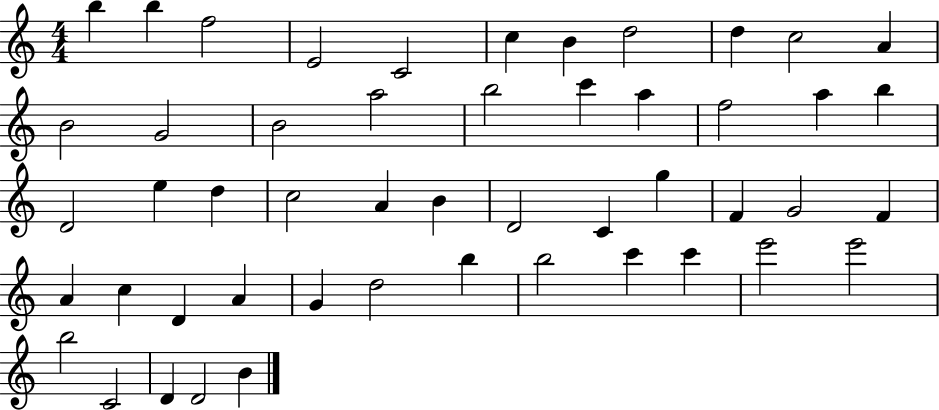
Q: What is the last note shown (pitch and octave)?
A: B4